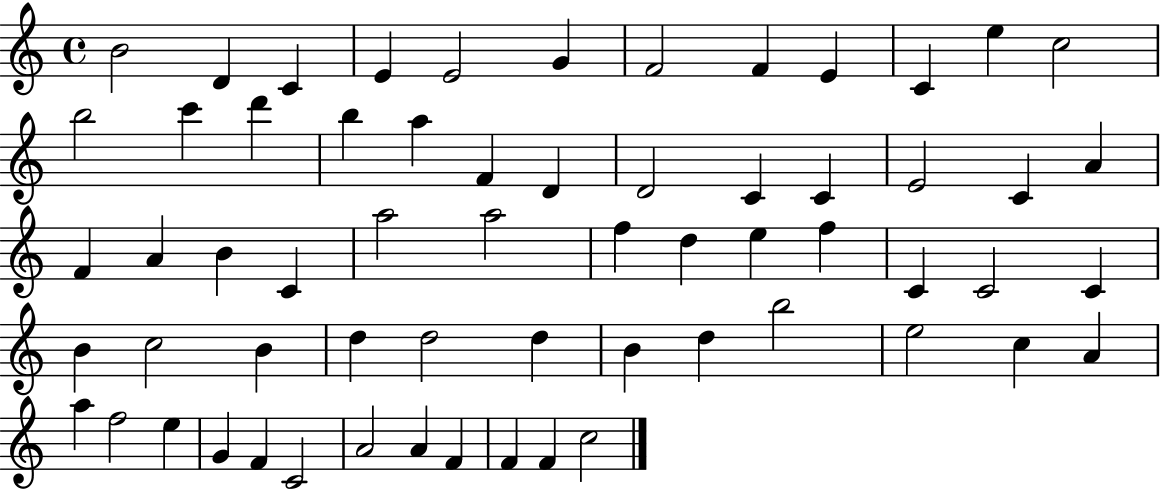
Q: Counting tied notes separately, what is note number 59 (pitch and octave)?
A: F4